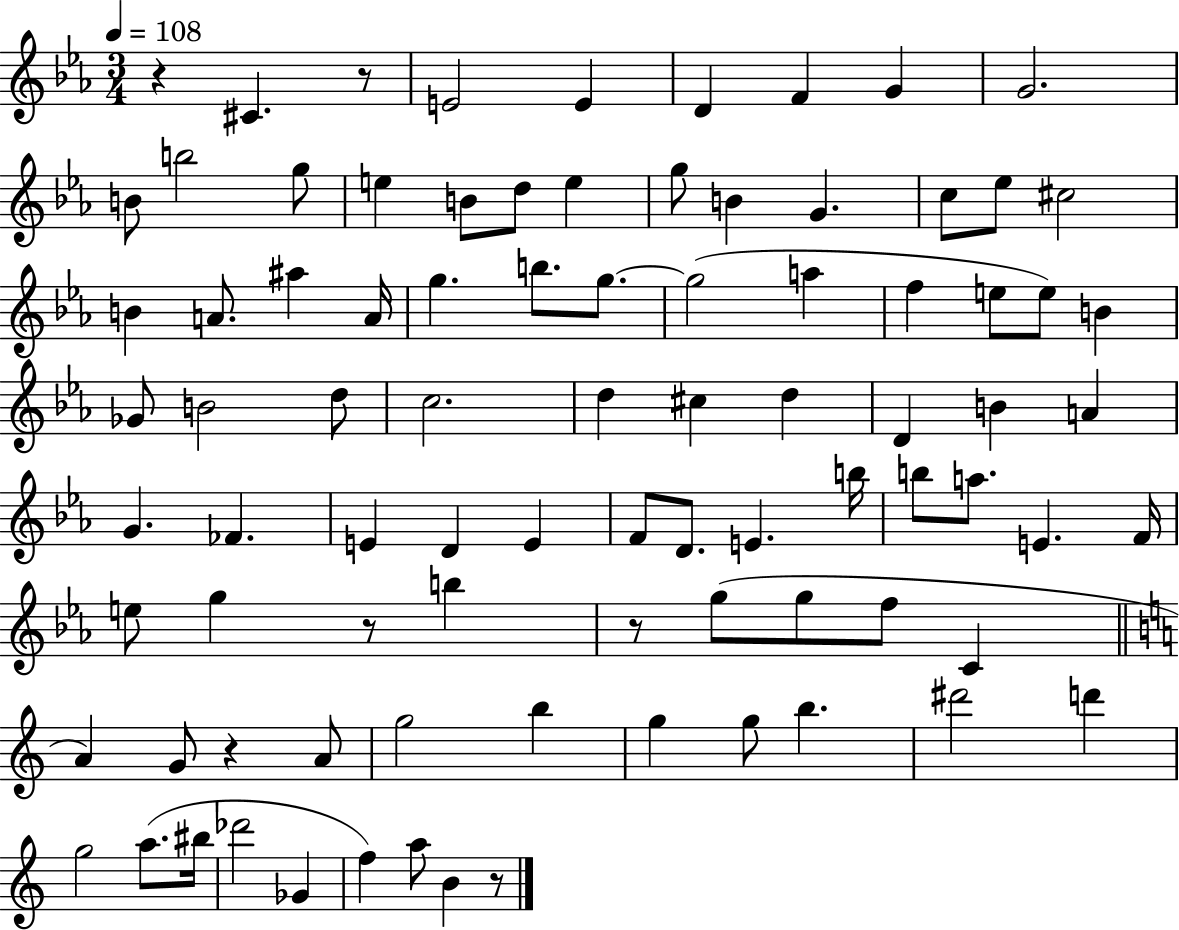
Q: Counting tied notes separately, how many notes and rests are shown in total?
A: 87